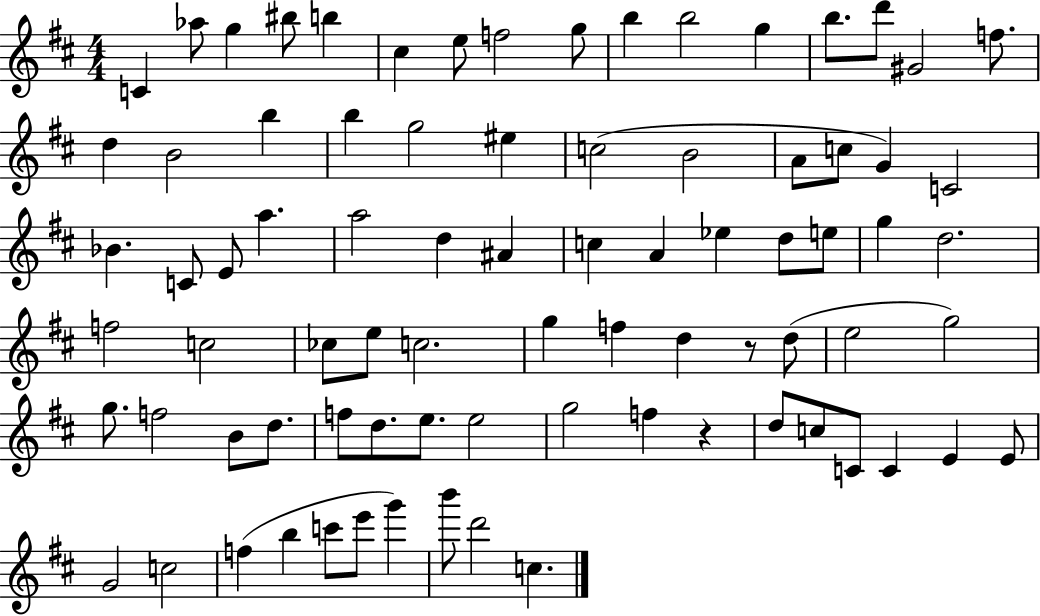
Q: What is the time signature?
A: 4/4